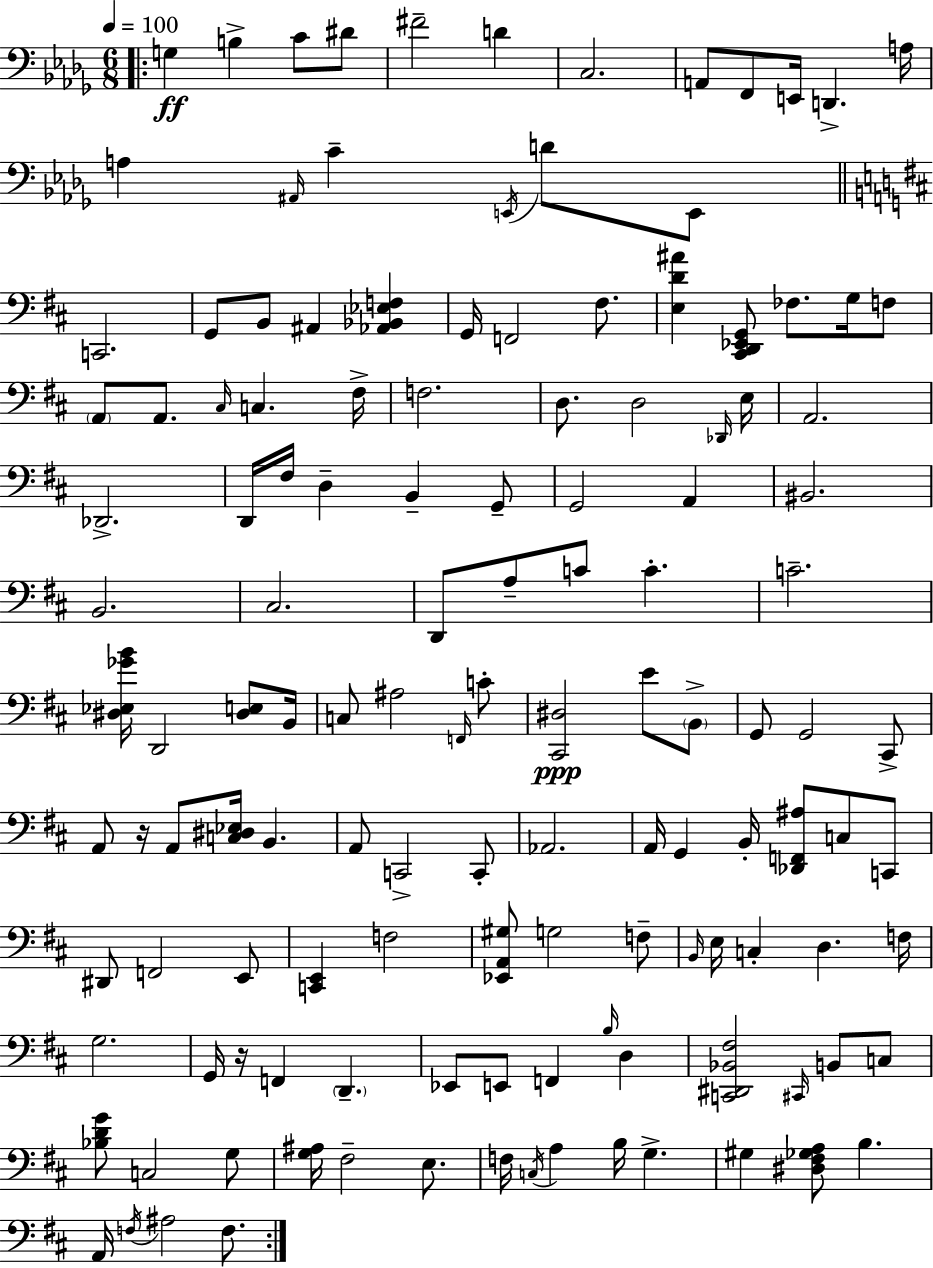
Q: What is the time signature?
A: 6/8